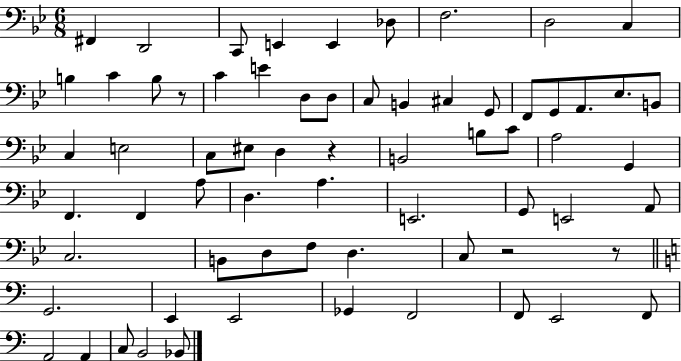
{
  \clef bass
  \numericTimeSignature
  \time 6/8
  \key bes \major
  fis,4 d,2 | c,8 e,4 e,4 des8 | f2. | d2 c4 | \break b4 c'4 b8 r8 | c'4 e'4 d8 d8 | c8 b,4 cis4 g,8 | f,8 g,8 a,8. ees8. b,8 | \break c4 e2 | c8 eis8 d4 r4 | b,2 b8 c'8 | a2 g,4 | \break f,4. f,4 a8 | d4. a4. | e,2. | g,8 e,2 a,8 | \break c2. | b,8 d8 f8 d4. | c8 r2 r8 | \bar "||" \break \key c \major g,2. | e,4 e,2 | ges,4 f,2 | f,8 e,2 f,8 | \break a,2 a,4 | c8 b,2 bes,8 | \bar "|."
}